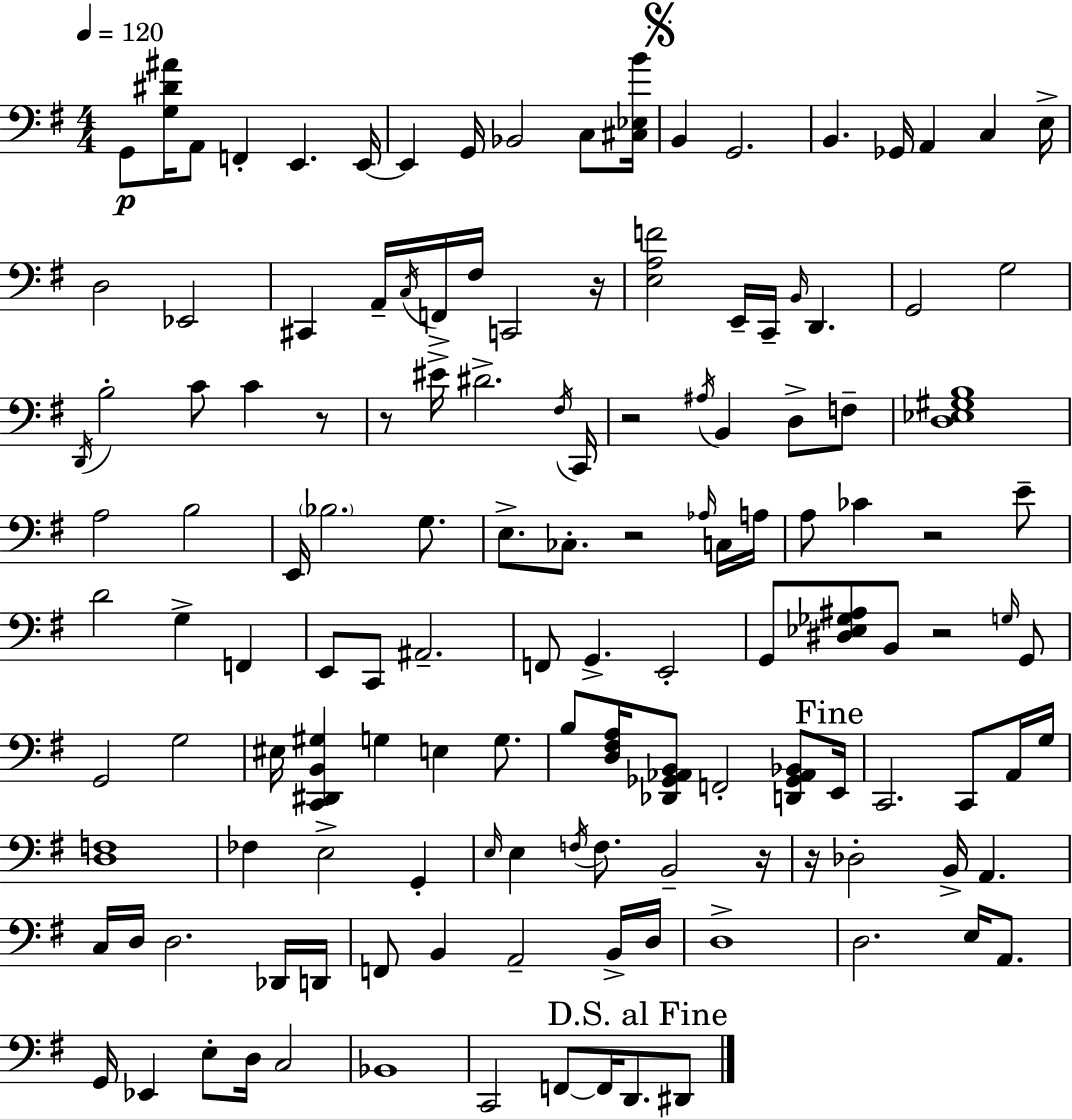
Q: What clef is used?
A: bass